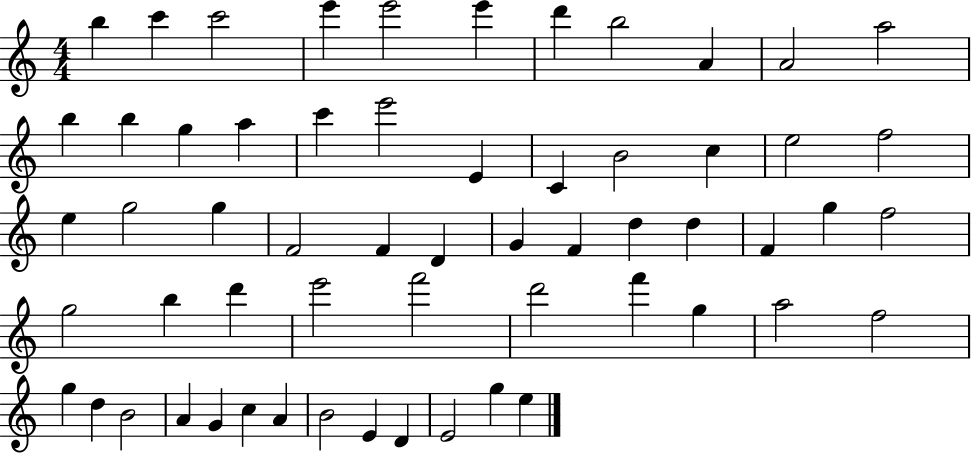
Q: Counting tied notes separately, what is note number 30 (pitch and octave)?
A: G4